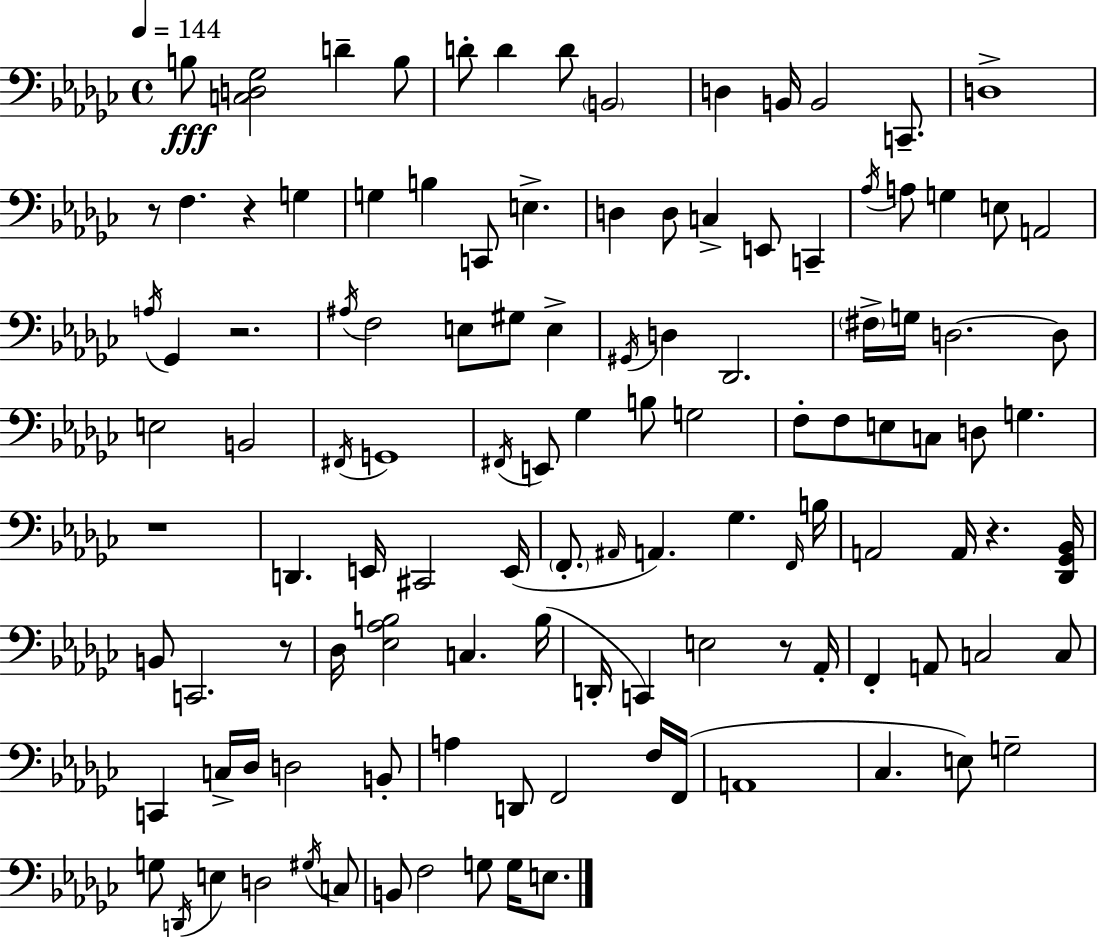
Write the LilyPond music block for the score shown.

{
  \clef bass
  \time 4/4
  \defaultTimeSignature
  \key ees \minor
  \tempo 4 = 144
  b8\fff <c d ges>2 d'4-- b8 | d'8-. d'4 d'8 \parenthesize b,2 | d4 b,16 b,2 c,8.-- | d1-> | \break r8 f4. r4 g4 | g4 b4 c,8 e4.-> | d4 d8 c4-> e,8 c,4-- | \acciaccatura { aes16 } a8 g4 e8 a,2 | \break \acciaccatura { a16 } ges,4 r2. | \acciaccatura { ais16 } f2 e8 gis8 e4-> | \acciaccatura { gis,16 } d4 des,2. | \parenthesize fis16-> g16 d2.~ d8 | \break e2 b,2 | \acciaccatura { fis,16 } g,1 | \acciaccatura { fis,16 } e,8 ges4 b8 g2 | f8-. f8 e8 c8 d8 g4. | \break r1 | d,4. e,16 cis,2 e,16( | \parenthesize f,8.-. \grace { ais,16 } a,4.) ges4. \grace { f,16 } b16 | a,2 a,16 r4. <des, ges, bes,>16 | \break b,8 c,2. r8 | des16 <ees aes b>2 c4. b16( | d,16-. c,4) e2 r8 aes,16-. | f,4-. a,8 c2 c8 | \break c,4 c16-> des16 d2 b,8-. | a4 d,8 f,2 f16 f,16( | a,1 | ces4. e8) g2-- | \break g8 \acciaccatura { d,16 } e4 d2 \acciaccatura { gis16 } c8 | b,8 f2 g8 g16 e8. | \bar "|."
}